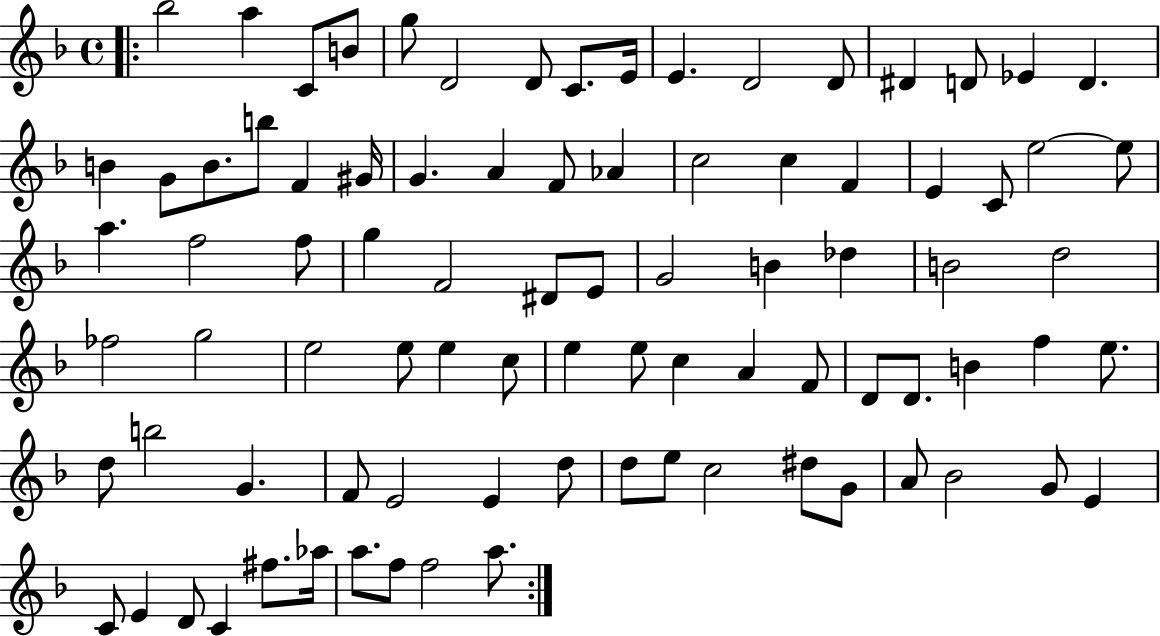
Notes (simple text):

Bb5/h A5/q C4/e B4/e G5/e D4/h D4/e C4/e. E4/s E4/q. D4/h D4/e D#4/q D4/e Eb4/q D4/q. B4/q G4/e B4/e. B5/e F4/q G#4/s G4/q. A4/q F4/e Ab4/q C5/h C5/q F4/q E4/q C4/e E5/h E5/e A5/q. F5/h F5/e G5/q F4/h D#4/e E4/e G4/h B4/q Db5/q B4/h D5/h Fb5/h G5/h E5/h E5/e E5/q C5/e E5/q E5/e C5/q A4/q F4/e D4/e D4/e. B4/q F5/q E5/e. D5/e B5/h G4/q. F4/e E4/h E4/q D5/e D5/e E5/e C5/h D#5/e G4/e A4/e Bb4/h G4/e E4/q C4/e E4/q D4/e C4/q F#5/e. Ab5/s A5/e. F5/e F5/h A5/e.